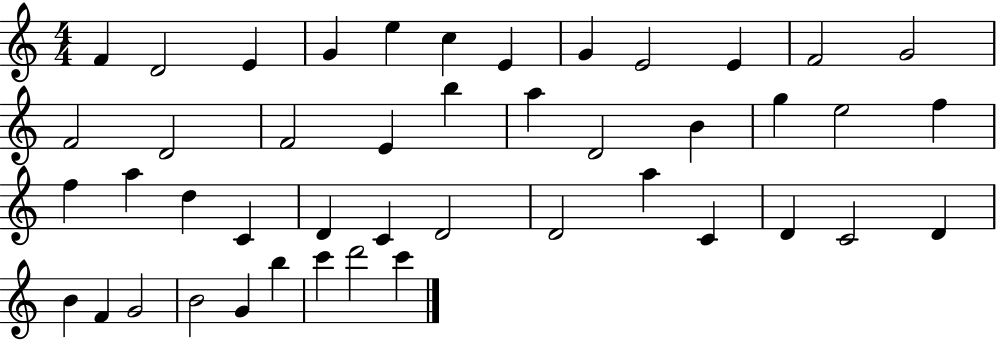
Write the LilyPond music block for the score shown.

{
  \clef treble
  \numericTimeSignature
  \time 4/4
  \key c \major
  f'4 d'2 e'4 | g'4 e''4 c''4 e'4 | g'4 e'2 e'4 | f'2 g'2 | \break f'2 d'2 | f'2 e'4 b''4 | a''4 d'2 b'4 | g''4 e''2 f''4 | \break f''4 a''4 d''4 c'4 | d'4 c'4 d'2 | d'2 a''4 c'4 | d'4 c'2 d'4 | \break b'4 f'4 g'2 | b'2 g'4 b''4 | c'''4 d'''2 c'''4 | \bar "|."
}